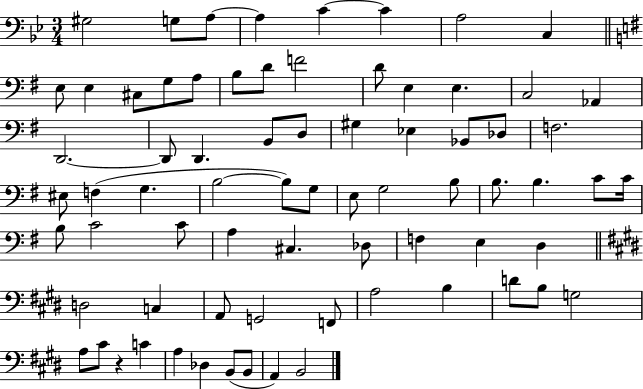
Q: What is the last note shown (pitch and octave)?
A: B2